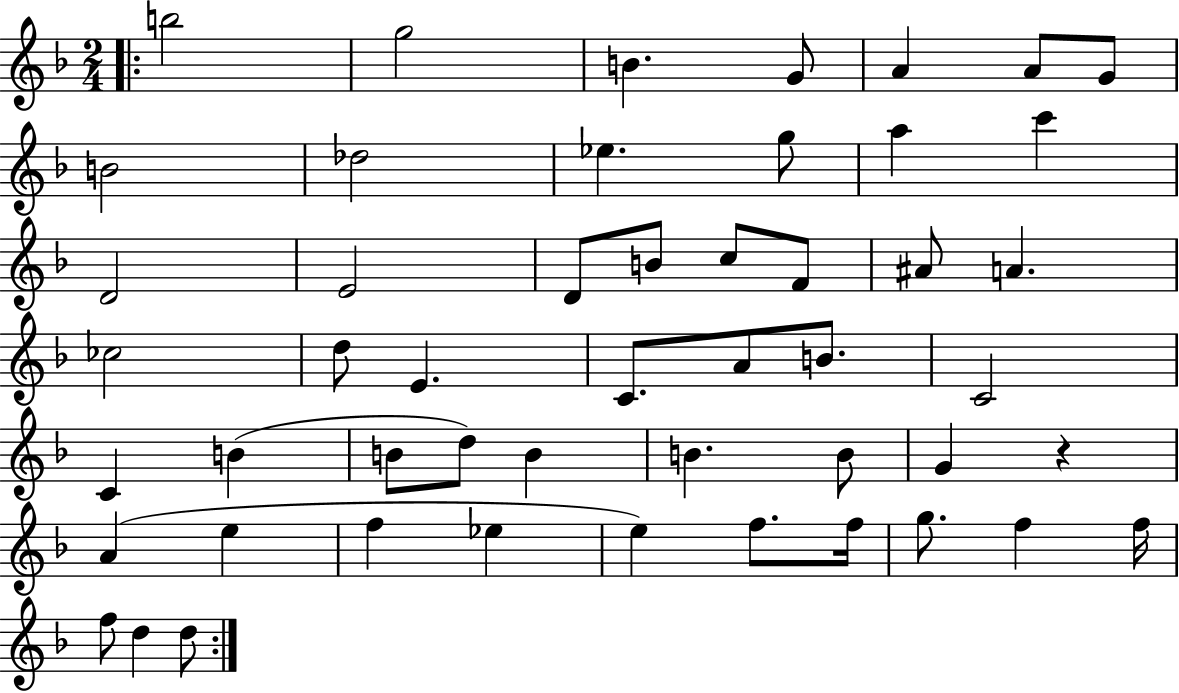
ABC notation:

X:1
T:
M:2/4
L:1/8
K:F
|: =b4 | g4 | =B3 G | A2 A G |
=B4 | _d4 | _e3 g | a2 c'2 |
D4 | E4 | D =B c F | ^A =A3 |
_c4 | d E3 | C3/2 A =B3/2 | C4 |
C2 (=B2 | =B d) =B2 | =B3 =B | G2 z2 |
(A2 e2 | f2 _e2 | e2) f3/2 f/2 | g3/2 f2 f/2 |
f d2 d :|